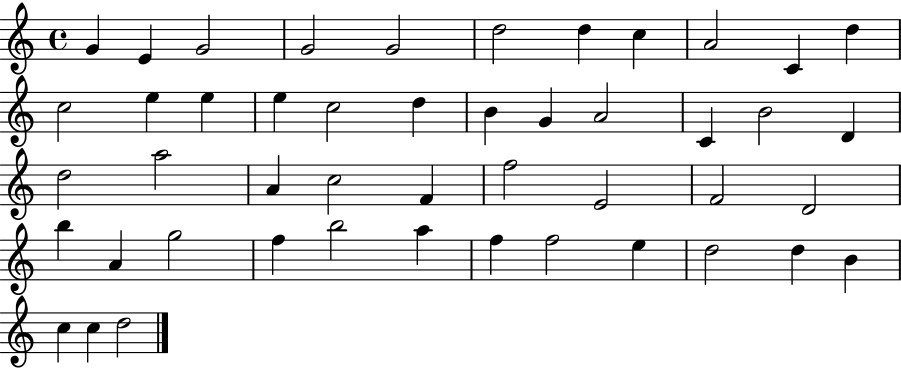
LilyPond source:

{
  \clef treble
  \time 4/4
  \defaultTimeSignature
  \key c \major
  g'4 e'4 g'2 | g'2 g'2 | d''2 d''4 c''4 | a'2 c'4 d''4 | \break c''2 e''4 e''4 | e''4 c''2 d''4 | b'4 g'4 a'2 | c'4 b'2 d'4 | \break d''2 a''2 | a'4 c''2 f'4 | f''2 e'2 | f'2 d'2 | \break b''4 a'4 g''2 | f''4 b''2 a''4 | f''4 f''2 e''4 | d''2 d''4 b'4 | \break c''4 c''4 d''2 | \bar "|."
}